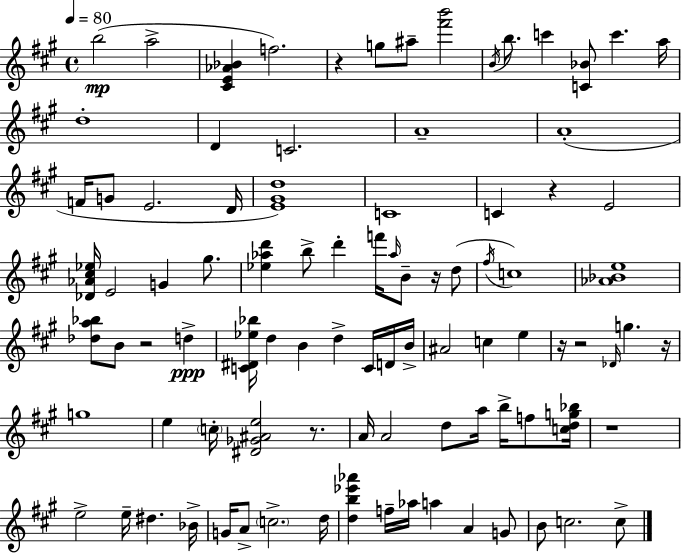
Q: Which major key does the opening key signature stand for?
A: A major